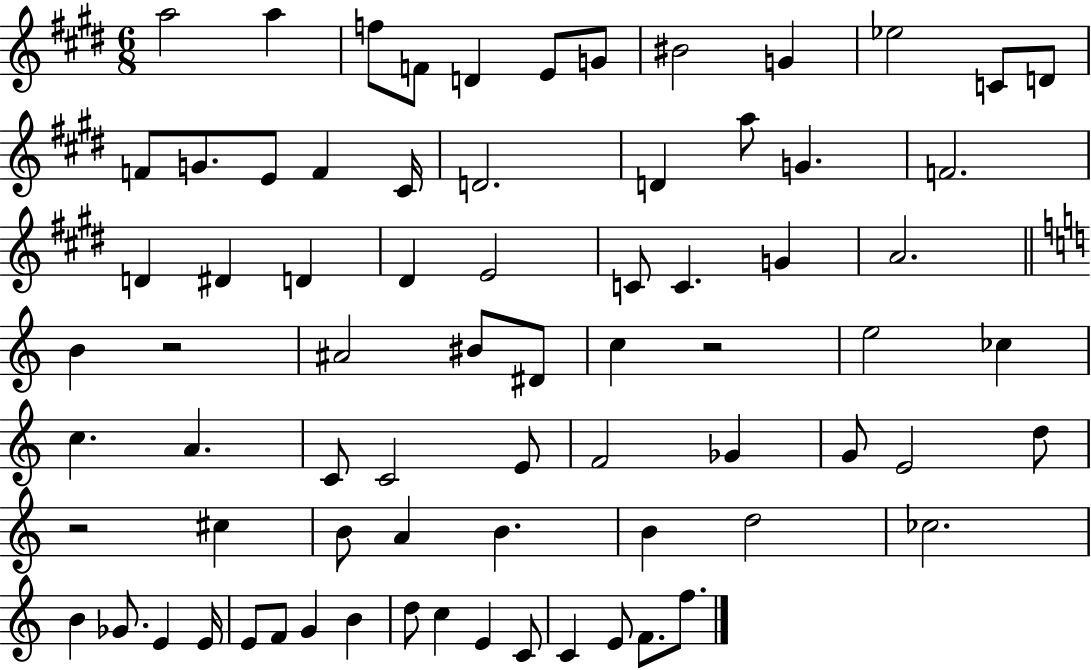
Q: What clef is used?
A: treble